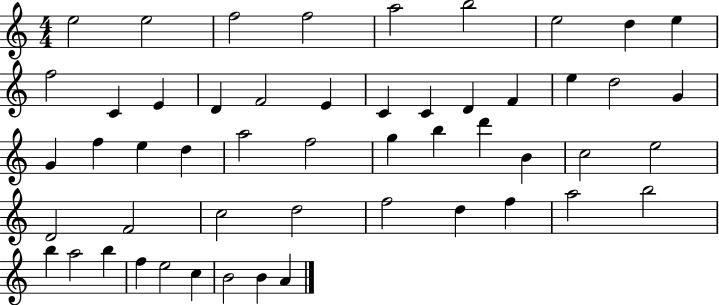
E5/h E5/h F5/h F5/h A5/h B5/h E5/h D5/q E5/q F5/h C4/q E4/q D4/q F4/h E4/q C4/q C4/q D4/q F4/q E5/q D5/h G4/q G4/q F5/q E5/q D5/q A5/h F5/h G5/q B5/q D6/q B4/q C5/h E5/h D4/h F4/h C5/h D5/h F5/h D5/q F5/q A5/h B5/h B5/q A5/h B5/q F5/q E5/h C5/q B4/h B4/q A4/q